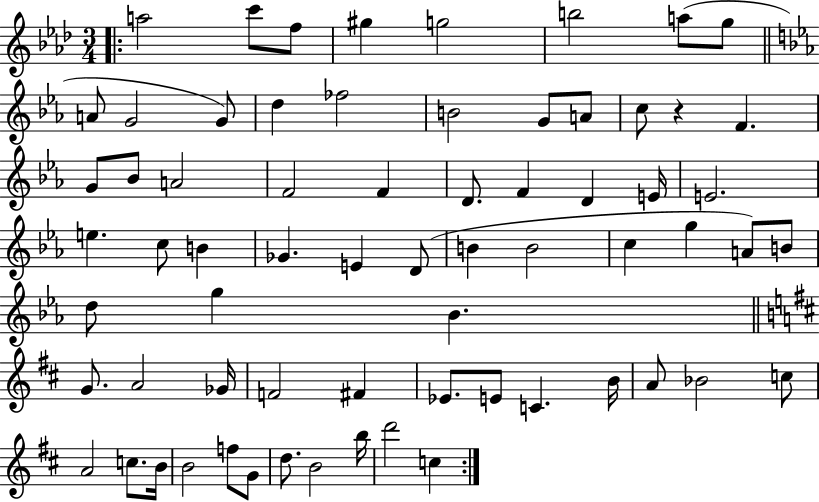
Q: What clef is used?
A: treble